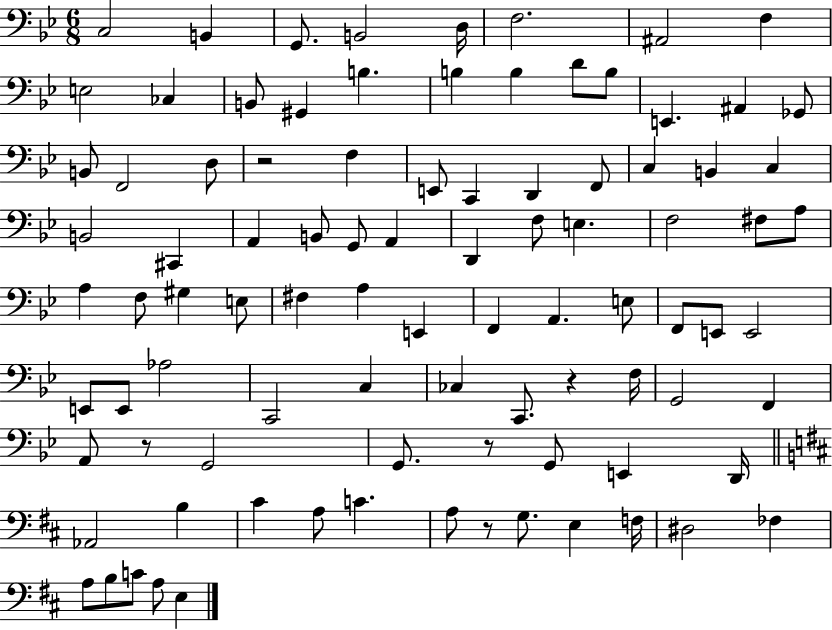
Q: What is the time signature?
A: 6/8